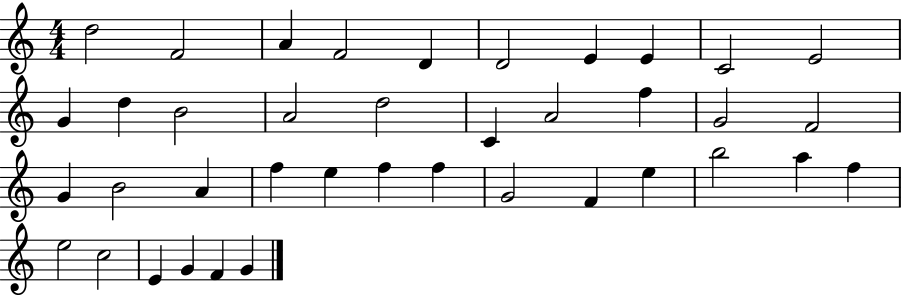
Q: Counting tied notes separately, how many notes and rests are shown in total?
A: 39